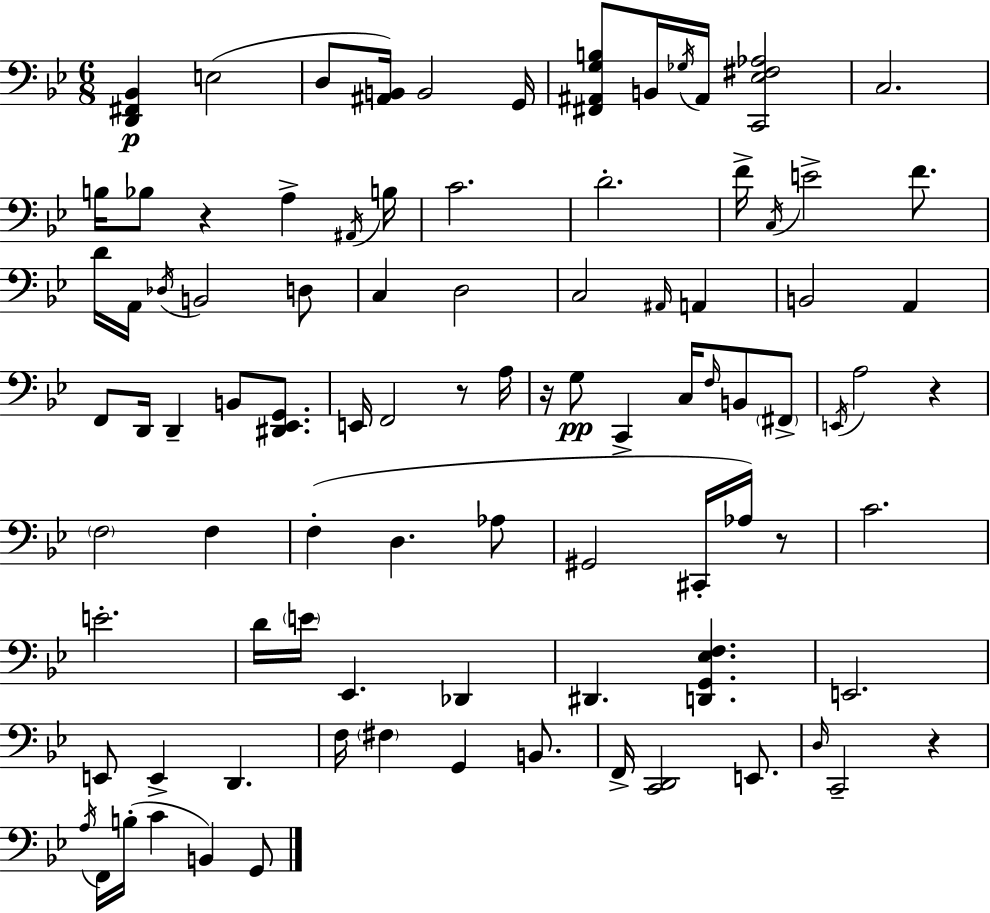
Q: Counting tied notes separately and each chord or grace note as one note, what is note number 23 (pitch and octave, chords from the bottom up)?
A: F4